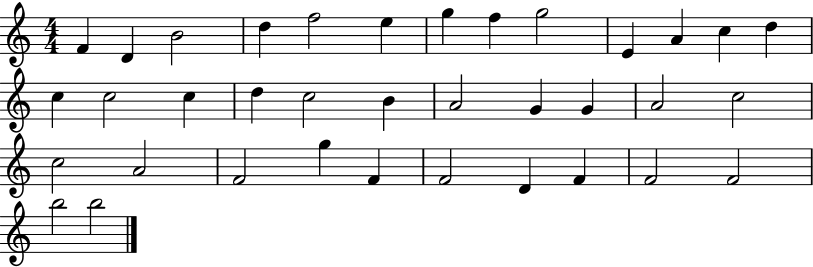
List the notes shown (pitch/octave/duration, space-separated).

F4/q D4/q B4/h D5/q F5/h E5/q G5/q F5/q G5/h E4/q A4/q C5/q D5/q C5/q C5/h C5/q D5/q C5/h B4/q A4/h G4/q G4/q A4/h C5/h C5/h A4/h F4/h G5/q F4/q F4/h D4/q F4/q F4/h F4/h B5/h B5/h